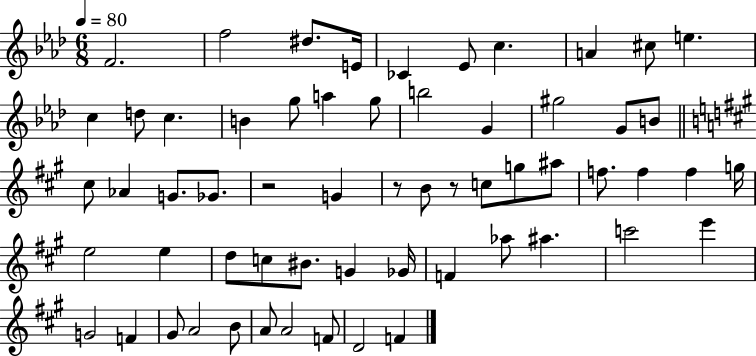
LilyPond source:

{
  \clef treble
  \numericTimeSignature
  \time 6/8
  \key aes \major
  \tempo 4 = 80
  f'2. | f''2 dis''8. e'16 | ces'4 ees'8 c''4. | a'4 cis''8 e''4. | \break c''4 d''8 c''4. | b'4 g''8 a''4 g''8 | b''2 g'4 | gis''2 g'8 b'8 | \break \bar "||" \break \key a \major cis''8 aes'4 g'8. ges'8. | r2 g'4 | r8 b'8 r8 c''8 g''8 ais''8 | f''8. f''4 f''4 g''16 | \break e''2 e''4 | d''8 c''8 bis'8. g'4 ges'16 | f'4 aes''8 ais''4. | c'''2 e'''4 | \break g'2 f'4 | gis'8 a'2 b'8 | a'8 a'2 f'8 | d'2 f'4 | \break \bar "|."
}